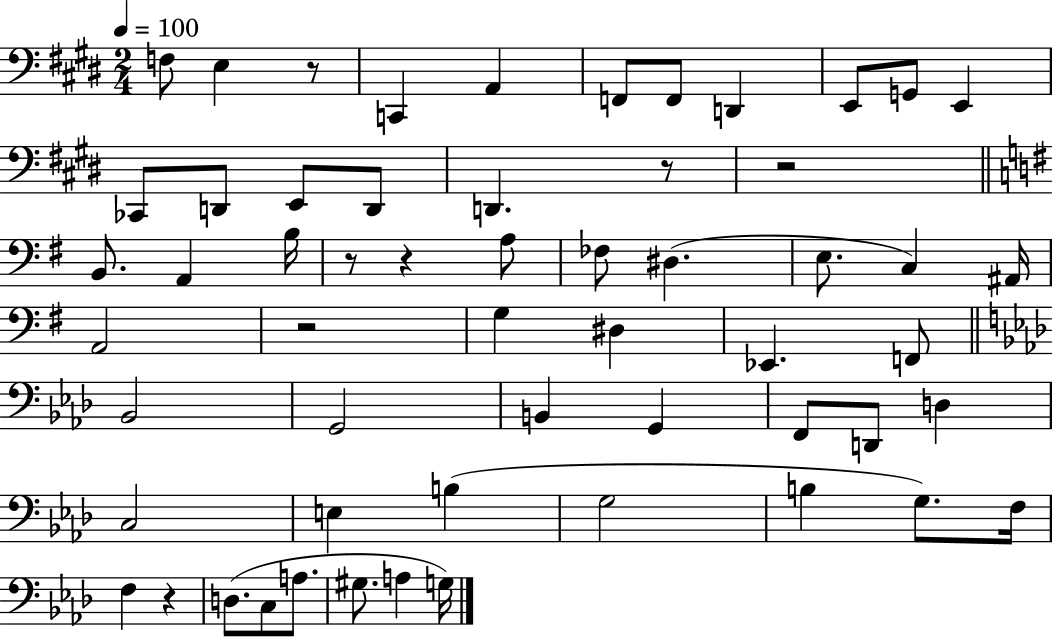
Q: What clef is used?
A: bass